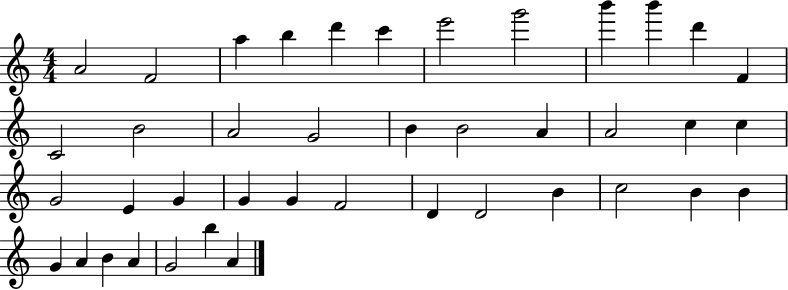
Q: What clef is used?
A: treble